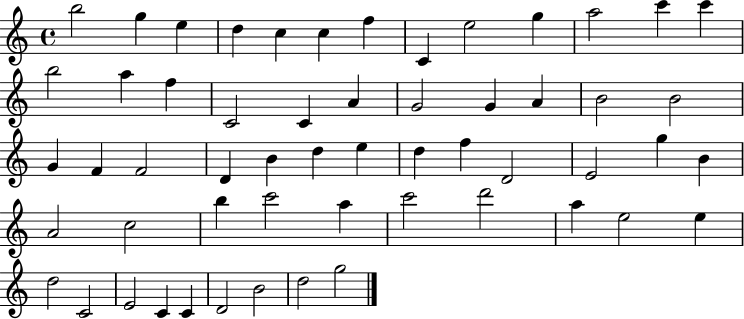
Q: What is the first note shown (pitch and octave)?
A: B5